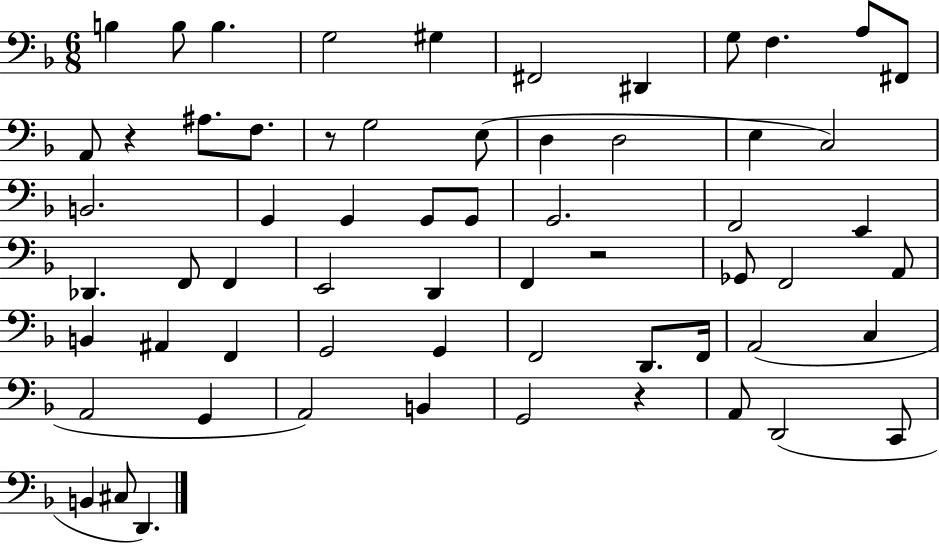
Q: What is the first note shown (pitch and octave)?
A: B3